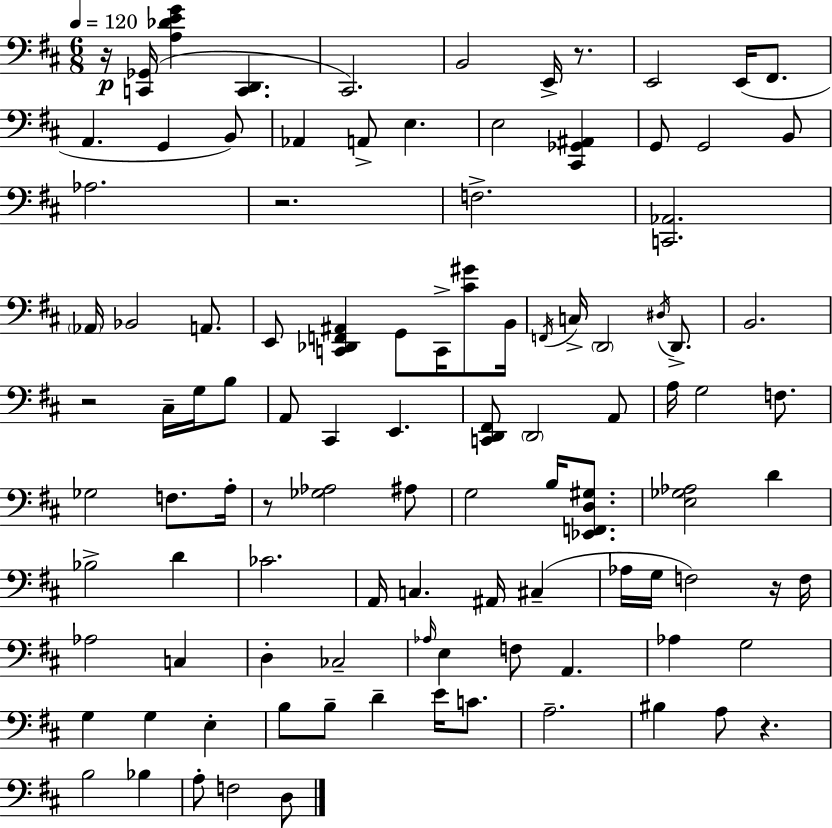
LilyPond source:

{
  \clef bass
  \numericTimeSignature
  \time 6/8
  \key d \major
  \tempo 4 = 120
  r16\p <c, ges,>16( <a des' e' g'>4 <c, d,>4. | cis,2.) | b,2 e,16-> r8. | e,2 e,16( fis,8. | \break a,4. g,4 b,8) | aes,4 a,8-> e4. | e2 <cis, ges, ais,>4 | g,8 g,2 b,8 | \break aes2. | r2. | f2.-> | <c, aes,>2. | \break \parenthesize aes,16 bes,2 a,8. | e,8 <c, des, f, ais,>4 g,8 c,16-> <cis' gis'>8 b,16 | \acciaccatura { f,16 } c16-> \parenthesize d,2 \acciaccatura { dis16 } d,8.-> | b,2. | \break r2 cis16-- g16 b8 | a,8 cis,4 e,4. | <c, d, fis,>8 \parenthesize d,2 a,8 | a16 g2 f8. | \break ges2 f8. a16-. | r8 <ges aes>2 ais8 | g2 b16 <ees, f, d gis>8. | <e ges aes>2 d'4 | \break bes2-> d'4 | ces'2. | a,16 c4. ais,16 cis4--( | aes16 g16 f2) r16 f16 | \break aes2 c4 | d4-. ces2-- | \grace { aes16 } e4 f8 a,4. | aes4 g2 | \break g4 g4 e4-. | b8 b8-- d'4-- e'16 c'8. | a2.-- | bis4 a8 r4. | \break b2 bes4 | a8-. f2 d8 | \bar "|."
}